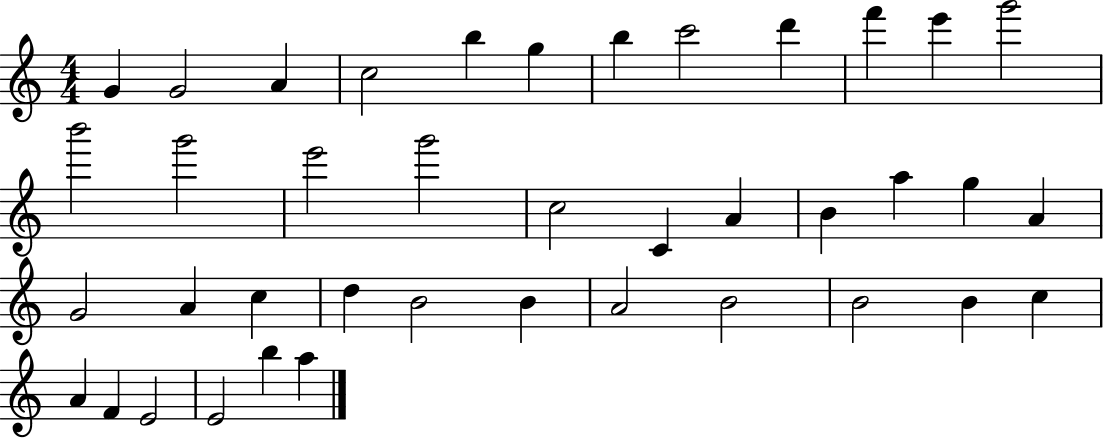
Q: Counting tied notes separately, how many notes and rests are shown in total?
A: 40